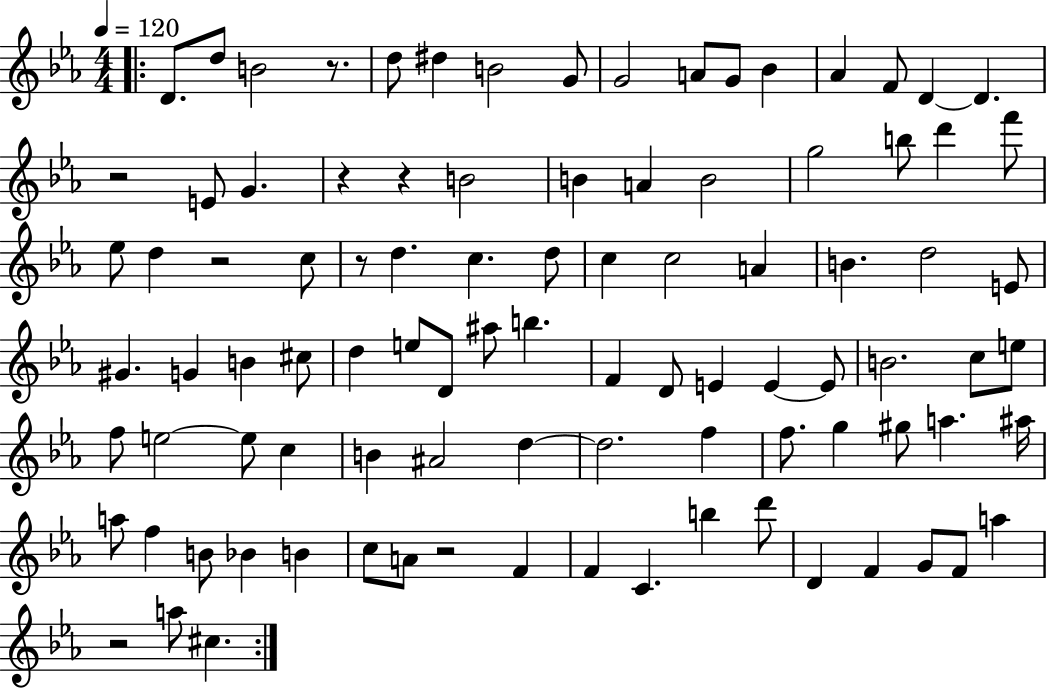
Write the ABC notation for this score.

X:1
T:
M:4/4
L:1/8
Q:1/4=120
K:Eb
|: D3/2 d =B4 z3/2 | d ^d2 =B4 G | G4 =A G B2 | A2 F D2- D3 |
z4 =E G3 | z2 z2 =B4 | =B2 =A2 =B4 | g4 =b d'2 f' |
e d2 z4 c | z d3 c3 d | c2 c4 =A2 | =B3 d4 =E |
^G3 =G2 =B2 ^c | d2 =e D ^a =b3 | F2 D =E2 =E2- =E | =B6 c =e |
f =e4- =e c2 | =B2 ^A4 d2- | d6 f2 | f3/2 g2 ^g =a3 ^a/2 |
=a f2 =B _B2 =B2 | c =A z4 F2 | F2 C3 =b2 d' | D2 F2 G F =a2 |
z4 =a ^c3 :|